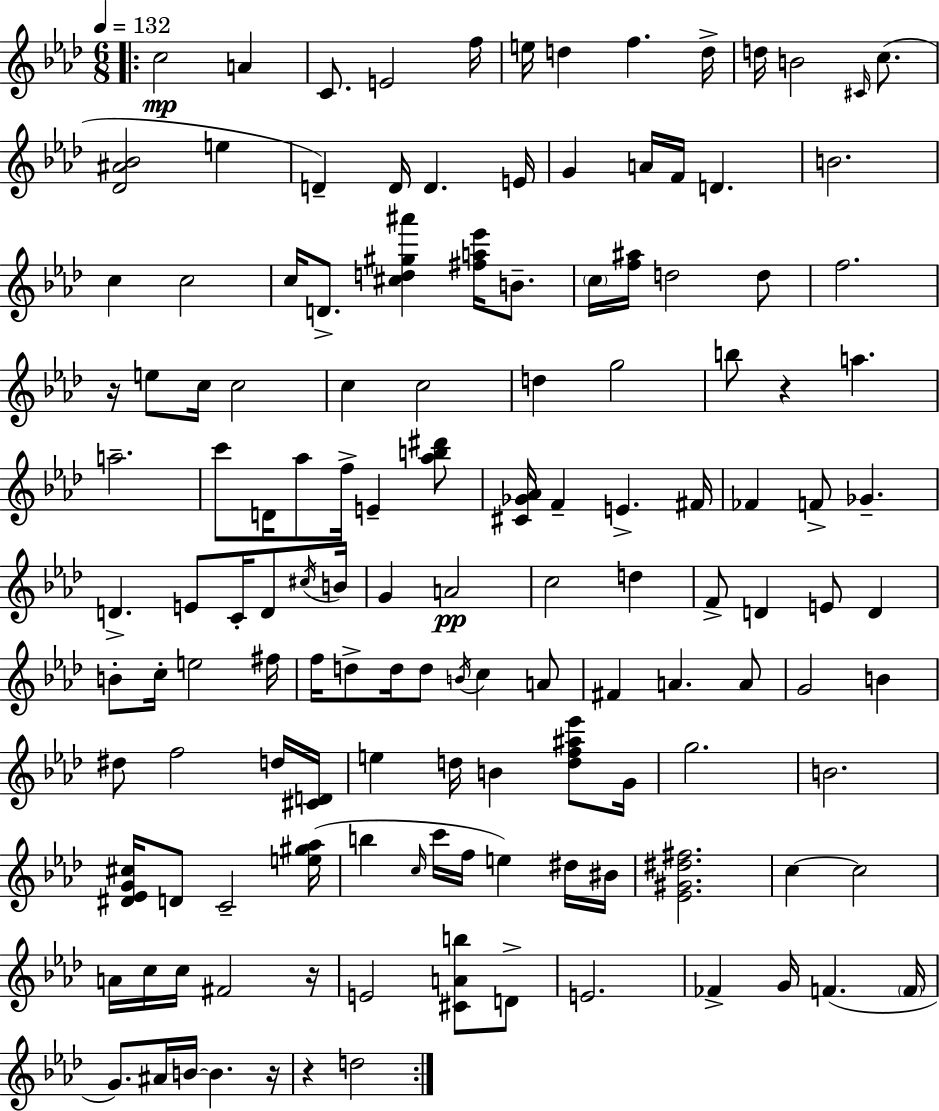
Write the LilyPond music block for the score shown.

{
  \clef treble
  \numericTimeSignature
  \time 6/8
  \key aes \major
  \tempo 4 = 132
  \repeat volta 2 { \bar ".|:" c''2\mp a'4 | c'8. e'2 f''16 | e''16 d''4 f''4. d''16-> | d''16 b'2 \grace { cis'16 }( c''8. | \break <des' ais' bes'>2 e''4 | d'4--) d'16 d'4. e'16 | g'4 a'16 f'16 d'4. | b'2. | \break c''4 c''2 | c''16 d'8.-> <cis'' d'' gis'' ais'''>4 <fis'' a'' ees'''>16 b'8.-- | \parenthesize c''16 <f'' ais''>16 d''2 d''8 | f''2. | \break r16 e''8 c''16 c''2 | c''4 c''2 | d''4 g''2 | b''8 r4 a''4. | \break a''2.-- | c'''8 d'16 aes''8 f''16-> e'4-- <aes'' b'' dis'''>8 | <cis' ges' aes'>16 f'4-- e'4.-> fis'16 | fes'4 f'8-> ges'4.-- | \break d'4.-> e'8 c'16-. d'8 \acciaccatura { cis''16 } b'16 | g'4 a'2\pp | c''2 d''4 | f'8-> d'4 e'8 d'4 | \break b'8-. c''16-. e''2 fis''16 | f''16 d''8-> d''16 d''8 \acciaccatura { b'16 } c''4 a'8 | fis'4 a'4. a'8 | g'2 b'4 | \break dis''8 f''2 d''16 <cis' d'>16 | e''4 d''16 b'4 <d'' f'' ais'' ees'''>8 g'16 | g''2. | b'2. | \break <dis' ees' g' cis''>16 d'8 c'2-- <e'' gis'' aes''>16( | b''4 \grace { c''16 } c'''16 f''16 e''4) dis''16 bis'16 | <ees' gis' dis'' fis''>2. | c''4~ c''2 | \break a'16 c''16 c''16 fis'2 r16 | e'2 <cis' a' b''>8 d'8-> | e'2. | fes'4-> g'16 f'4.( \parenthesize f'16 | \break g'8.) ais'16 b'16~ b'4. r16 | r4 d''2 | }
}